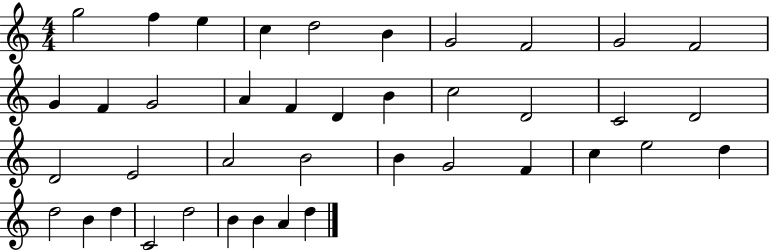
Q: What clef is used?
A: treble